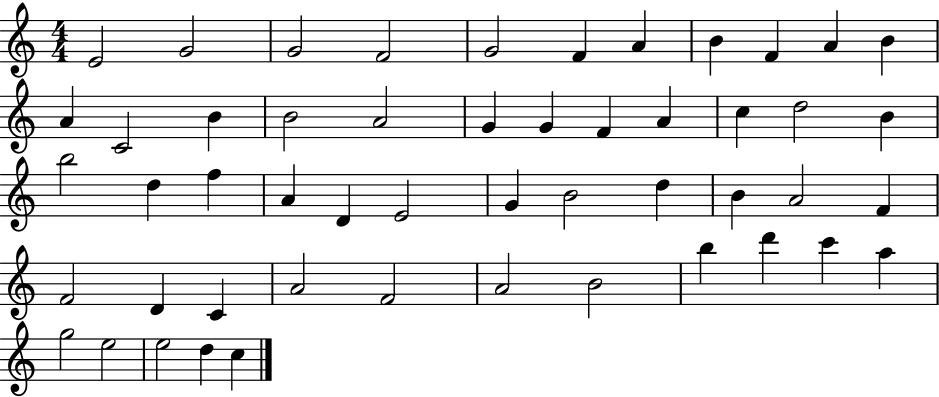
{
  \clef treble
  \numericTimeSignature
  \time 4/4
  \key c \major
  e'2 g'2 | g'2 f'2 | g'2 f'4 a'4 | b'4 f'4 a'4 b'4 | \break a'4 c'2 b'4 | b'2 a'2 | g'4 g'4 f'4 a'4 | c''4 d''2 b'4 | \break b''2 d''4 f''4 | a'4 d'4 e'2 | g'4 b'2 d''4 | b'4 a'2 f'4 | \break f'2 d'4 c'4 | a'2 f'2 | a'2 b'2 | b''4 d'''4 c'''4 a''4 | \break g''2 e''2 | e''2 d''4 c''4 | \bar "|."
}